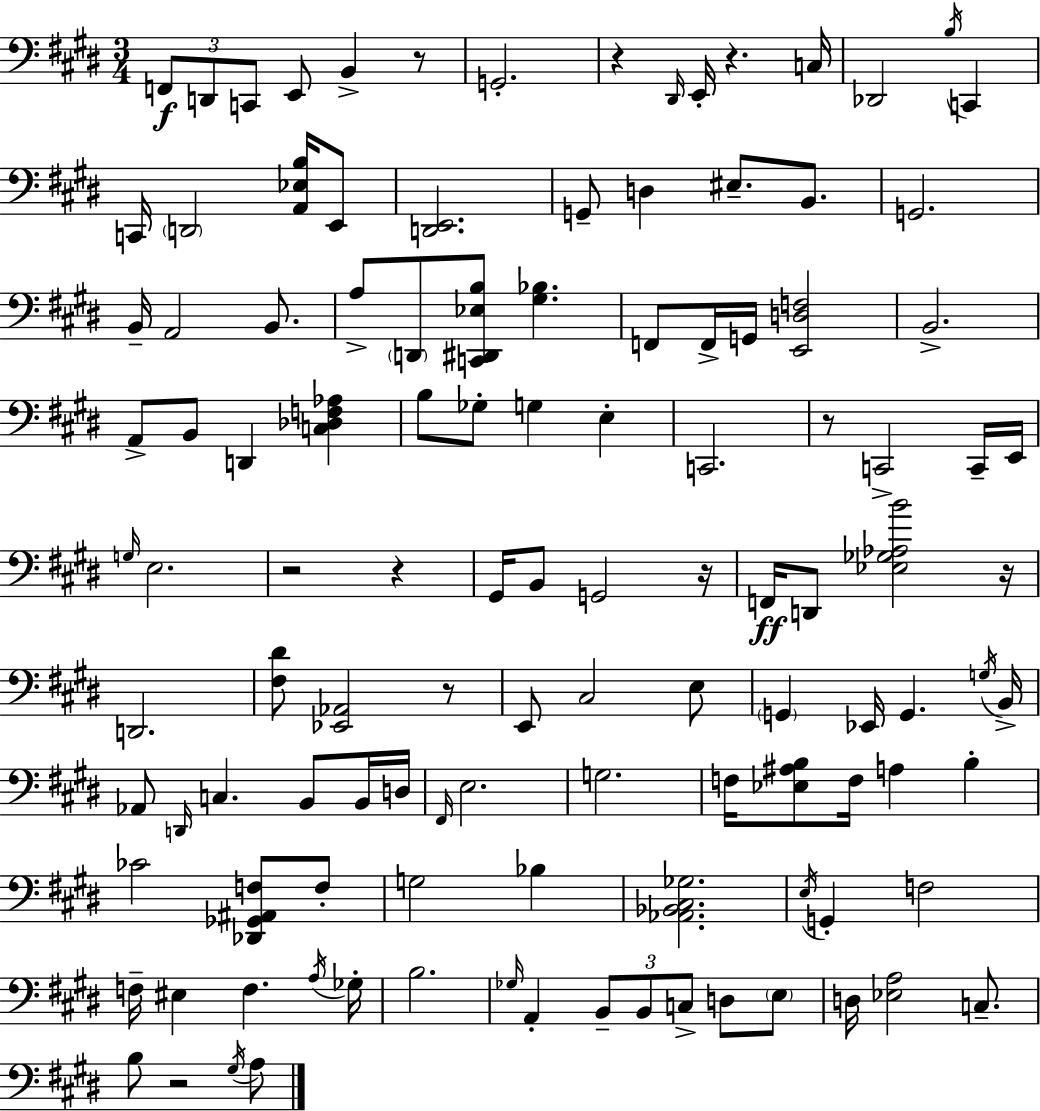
{
  \clef bass
  \numericTimeSignature
  \time 3/4
  \key e \major
  \tuplet 3/2 { f,8\f d,8 c,8 } e,8 b,4-> r8 | g,2.-. | r4 \grace { dis,16 } e,16-. r4. c16 | des,2 \acciaccatura { b16 } c,4 | \break c,16 \parenthesize d,2 <a, ees b>16 e,8 | <d, e,>2. | g,8-- d4 eis8.-- b,8. | g,2. | \break b,16-- a,2 b,8. | a8-> \parenthesize d,8 <c, dis, ees b>8 <gis bes>4. | f,8 f,16-> g,16 <e, d f>2 | b,2.-> | \break a,8-> b,8 d,4 <c des f aes>4 | b8 ges8-. g4 e4-. | c,2. | r8 c,2-> c,16-- e,16 | \break \grace { g16 } e2. | r2 r4 | gis,16 b,8 g,2 r16 | f,16\ff d,8 <ees ges aes b'>2 r16 | \break d,2. | <fis dis'>8 <ees, aes,>2 r8 | e,8 cis2 e8 | \parenthesize g,4 ees,16 g,4. \acciaccatura { g16 } b,16-> | \break aes,8 \grace { d,16 } c4. b,8 b,16 d16 | \grace { fis,16 } e2. | g2. | f16 <ees ais b>8 f16 a4 b4-. | \break ces'2 <des, ges, ais, f>8 f8-. | g2 bes4 | <aes, bes, cis ges>2. | \acciaccatura { e16 } g,4-. f2 | \break f16-- eis4 f4. \acciaccatura { a16 } ges16-. | b2. | \grace { ges16 } a,4-. \tuplet 3/2 { b,8-- b,8 c8-> } d8 \parenthesize e8 | d16 <ees a>2 c8.-- | \break b8 r2 \acciaccatura { gis16 } a8 | \bar "|."
}